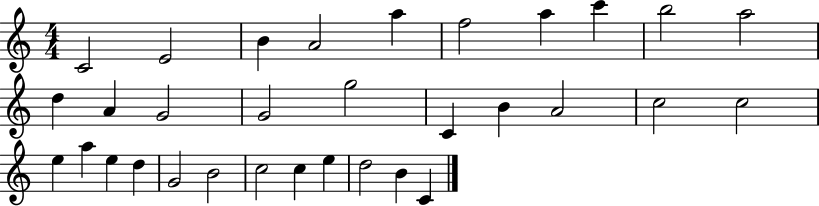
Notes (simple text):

C4/h E4/h B4/q A4/h A5/q F5/h A5/q C6/q B5/h A5/h D5/q A4/q G4/h G4/h G5/h C4/q B4/q A4/h C5/h C5/h E5/q A5/q E5/q D5/q G4/h B4/h C5/h C5/q E5/q D5/h B4/q C4/q